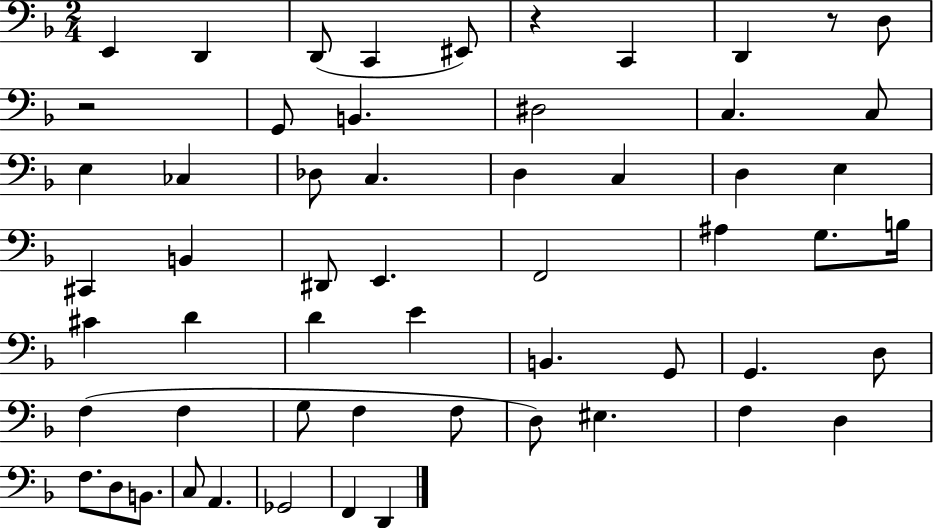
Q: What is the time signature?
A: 2/4